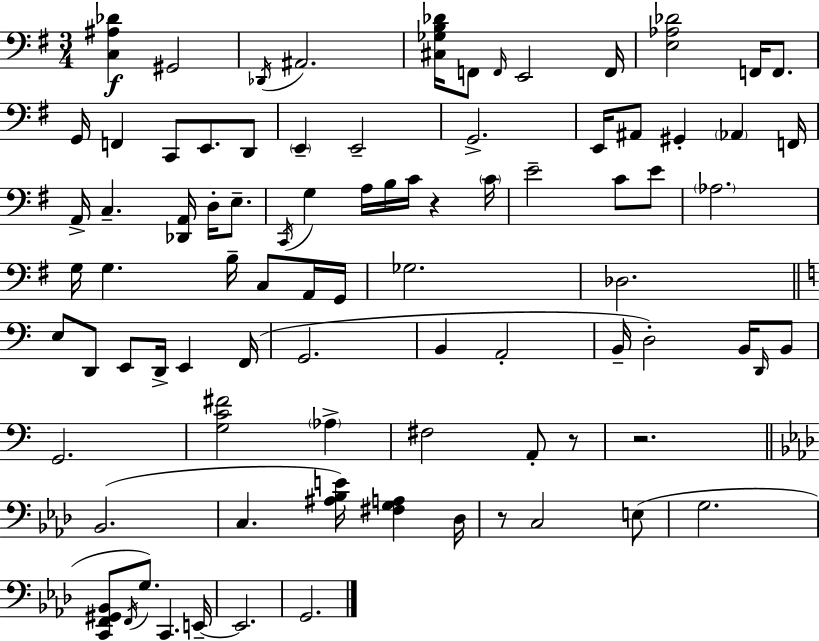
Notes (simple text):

[C3,A#3,Db4]/q G#2/h {Db2/s} A#2/h. [C#3,Gb3,B3,Db4]/s F2/e {F2/s} E2/h F2/s [E3,Ab3,Db4]/h F2/s F2/e. G2/s F2/q C2/e E2/e. D2/e E2/q E2/h G2/h. E2/s A#2/e G#2/q Ab2/q F2/s A2/s C3/q. [Db2,A2]/s D3/s E3/e. {C2/s} G3/q A3/s B3/s C4/s R/q C4/s E4/h C4/e E4/e Ab3/h. G3/s G3/q. B3/s C3/e A2/s G2/s Gb3/h. Db3/h. E3/e D2/e E2/e D2/s E2/q F2/s G2/h. B2/q A2/h B2/s D3/h B2/s {D2/s} B2/e G2/h. [G3,C4,F#4]/h Ab3/q F#3/h A2/e R/e R/h. Bb2/h. C3/q. [A#3,Bb3,E4]/s [F#3,G3,A3]/q Db3/s R/e C3/h E3/e G3/h. [C2,F2,G#2,Bb2]/e {F2/s} G3/e. C2/q. E2/s E2/h. G2/h.